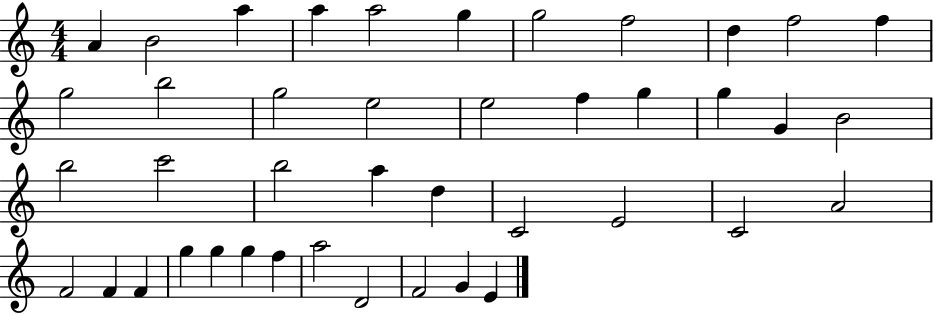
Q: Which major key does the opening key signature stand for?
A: C major